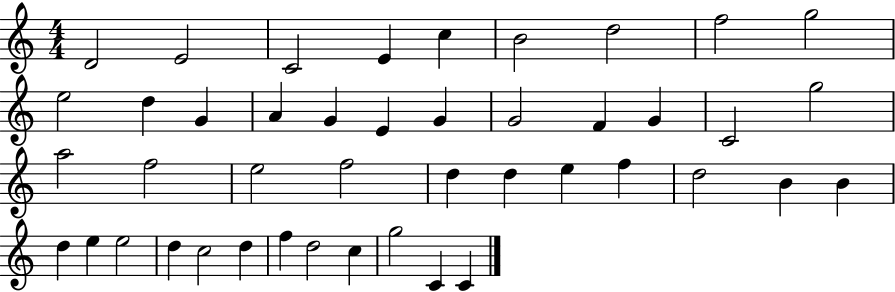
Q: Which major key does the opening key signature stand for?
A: C major